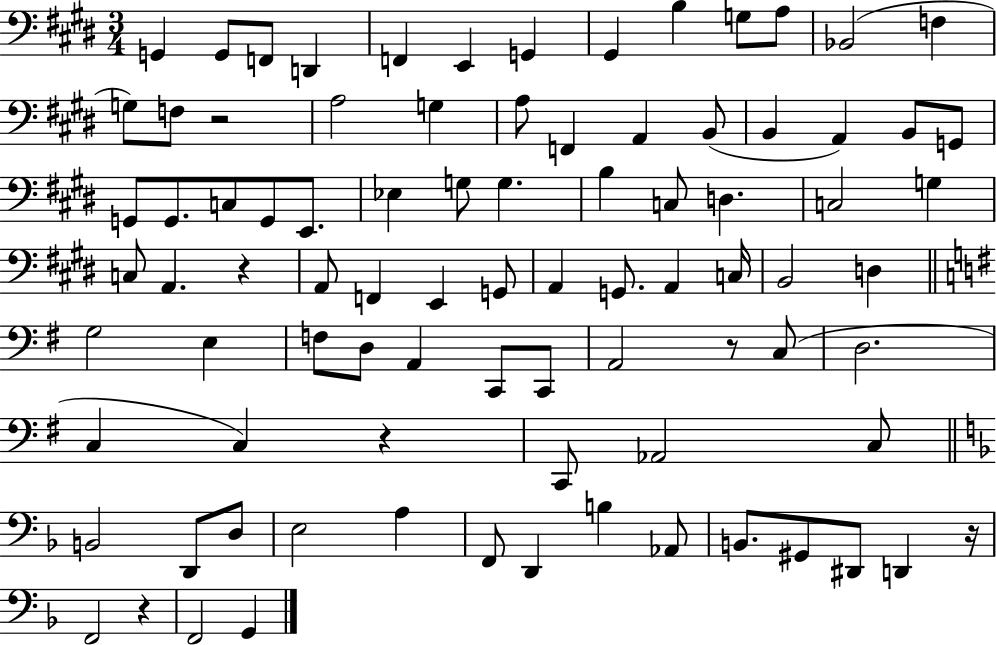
{
  \clef bass
  \numericTimeSignature
  \time 3/4
  \key e \major
  g,4 g,8 f,8 d,4 | f,4 e,4 g,4 | gis,4 b4 g8 a8 | bes,2( f4 | \break g8) f8 r2 | a2 g4 | a8 f,4 a,4 b,8( | b,4 a,4) b,8 g,8 | \break g,8 g,8. c8 g,8 e,8. | ees4 g8 g4. | b4 c8 d4. | c2 g4 | \break c8 a,4. r4 | a,8 f,4 e,4 g,8 | a,4 g,8. a,4 c16 | b,2 d4 | \break \bar "||" \break \key g \major g2 e4 | f8 d8 a,4 c,8 c,8 | a,2 r8 c8( | d2. | \break c4 c4) r4 | c,8 aes,2 c8 | \bar "||" \break \key d \minor b,2 d,8 d8 | e2 a4 | f,8 d,4 b4 aes,8 | b,8. gis,8 dis,8 d,4 r16 | \break f,2 r4 | f,2 g,4 | \bar "|."
}